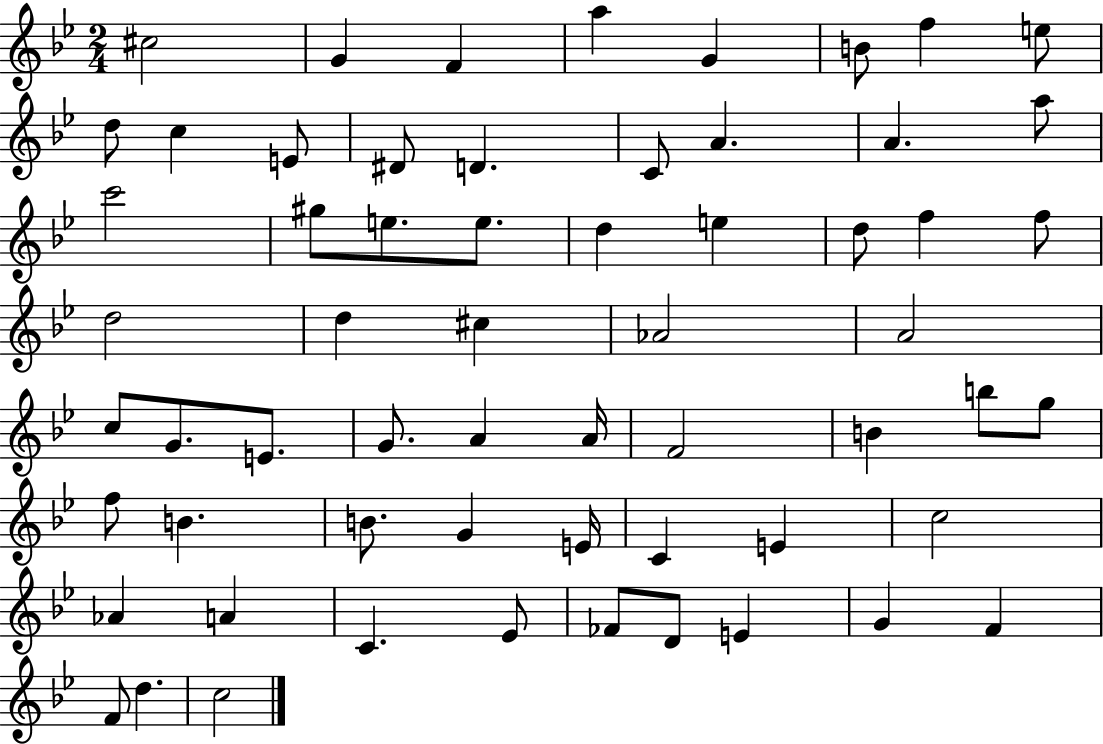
C#5/h G4/q F4/q A5/q G4/q B4/e F5/q E5/e D5/e C5/q E4/e D#4/e D4/q. C4/e A4/q. A4/q. A5/e C6/h G#5/e E5/e. E5/e. D5/q E5/q D5/e F5/q F5/e D5/h D5/q C#5/q Ab4/h A4/h C5/e G4/e. E4/e. G4/e. A4/q A4/s F4/h B4/q B5/e G5/e F5/e B4/q. B4/e. G4/q E4/s C4/q E4/q C5/h Ab4/q A4/q C4/q. Eb4/e Fb4/e D4/e E4/q G4/q F4/q F4/e D5/q. C5/h